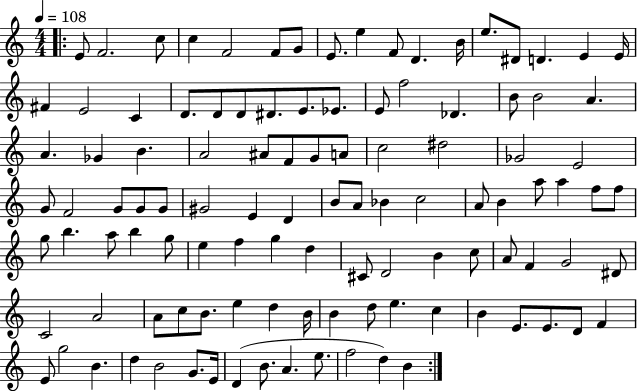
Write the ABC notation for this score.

X:1
T:
M:4/4
L:1/8
Q:1/4=108
K:C
|: E F6 c | c2 F4 F G | E3/2 e2 F D3 B/2 | e3/2 ^D =D3 E2 E/2 |
^F2 E4 C2 | D3/2 D D ^D3/2 E3/2 _E3/2 | E f4 _D3 | B B4 A3 |
A3 _G2 B3 | A4 ^A F G =A | c4 ^d4 | _G4 E4 |
G F4 G G G | ^G4 E2 D2 | B A _B2 c4 | A B2 a a2 f f |
g b3 a b2 g | e2 f2 g2 d2 | ^C D4 B2 =c | A F2 G4 ^D |
C4 A4 | A c B3/2 e2 d2 B/2 | B2 d e3 c2 | B2 E3/2 E3/2 D F2 |
E g4 B3 | d2 B4 G3/2 E/2 | (D2 B3/2 A3 e3/2 | f4 d2) B2 :|